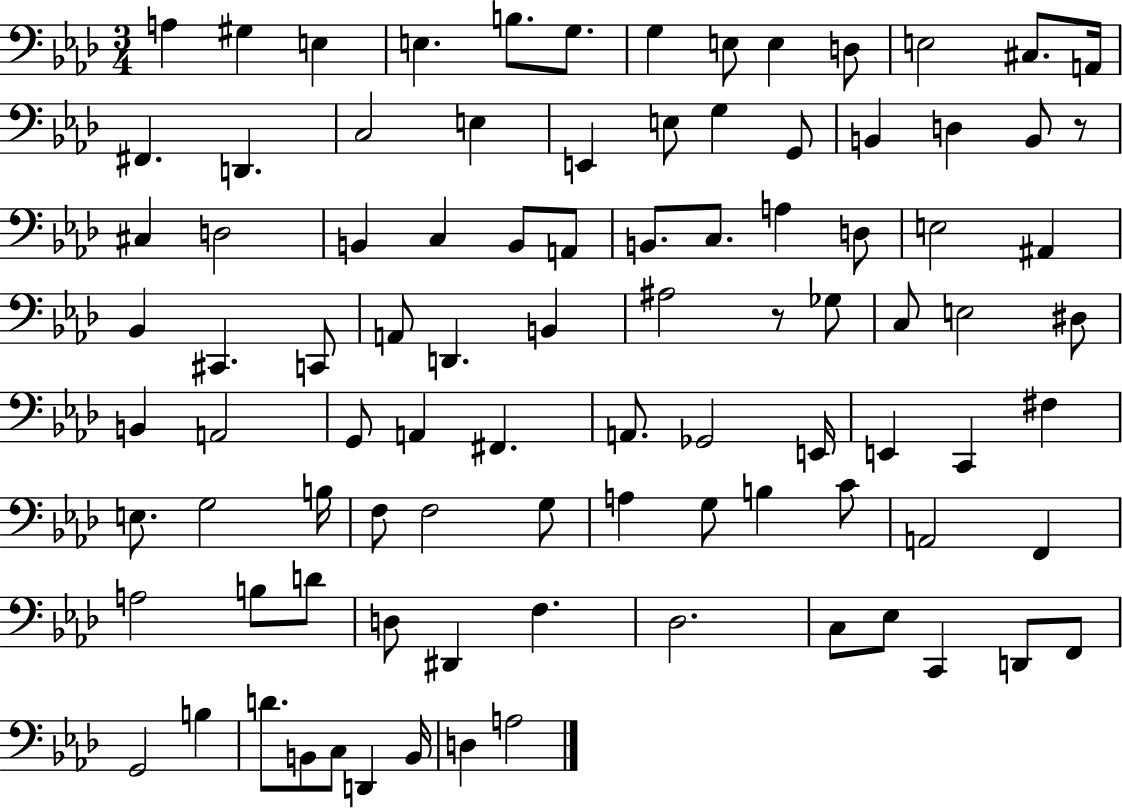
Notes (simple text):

A3/q G#3/q E3/q E3/q. B3/e. G3/e. G3/q E3/e E3/q D3/e E3/h C#3/e. A2/s F#2/q. D2/q. C3/h E3/q E2/q E3/e G3/q G2/e B2/q D3/q B2/e R/e C#3/q D3/h B2/q C3/q B2/e A2/e B2/e. C3/e. A3/q D3/e E3/h A#2/q Bb2/q C#2/q. C2/e A2/e D2/q. B2/q A#3/h R/e Gb3/e C3/e E3/h D#3/e B2/q A2/h G2/e A2/q F#2/q. A2/e. Gb2/h E2/s E2/q C2/q F#3/q E3/e. G3/h B3/s F3/e F3/h G3/e A3/q G3/e B3/q C4/e A2/h F2/q A3/h B3/e D4/e D3/e D#2/q F3/q. Db3/h. C3/e Eb3/e C2/q D2/e F2/e G2/h B3/q D4/e. B2/e C3/e D2/q B2/s D3/q A3/h